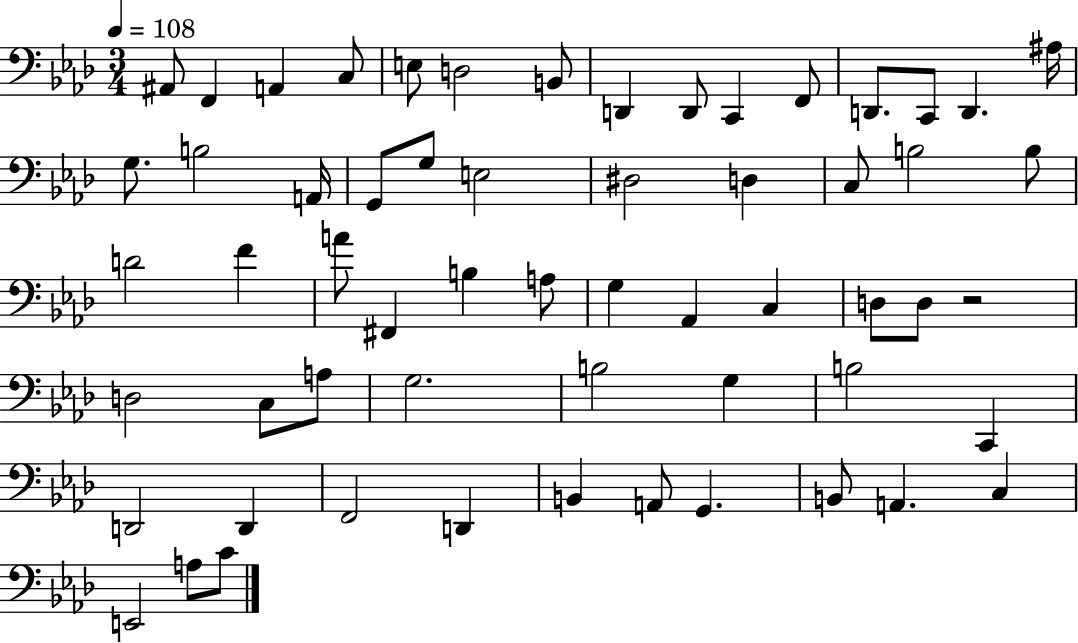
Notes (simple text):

A#2/e F2/q A2/q C3/e E3/e D3/h B2/e D2/q D2/e C2/q F2/e D2/e. C2/e D2/q. A#3/s G3/e. B3/h A2/s G2/e G3/e E3/h D#3/h D3/q C3/e B3/h B3/e D4/h F4/q A4/e F#2/q B3/q A3/e G3/q Ab2/q C3/q D3/e D3/e R/h D3/h C3/e A3/e G3/h. B3/h G3/q B3/h C2/q D2/h D2/q F2/h D2/q B2/q A2/e G2/q. B2/e A2/q. C3/q E2/h A3/e C4/e